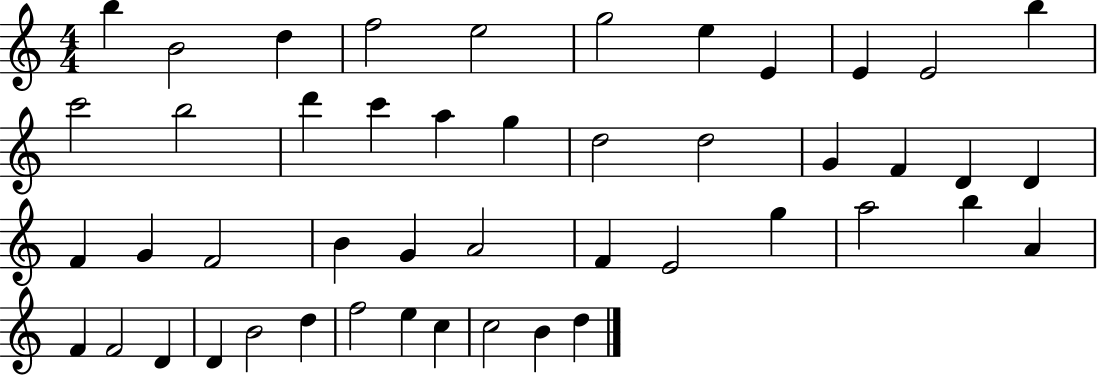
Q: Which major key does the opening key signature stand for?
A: C major